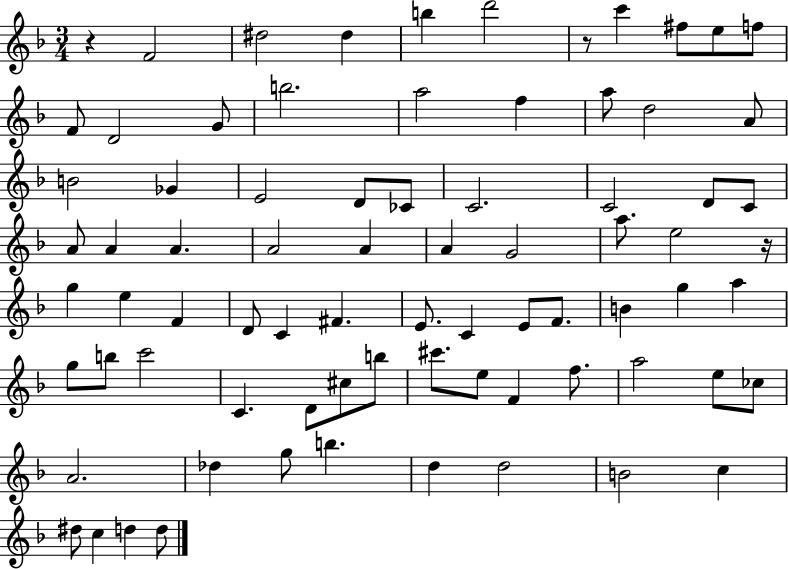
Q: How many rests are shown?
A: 3